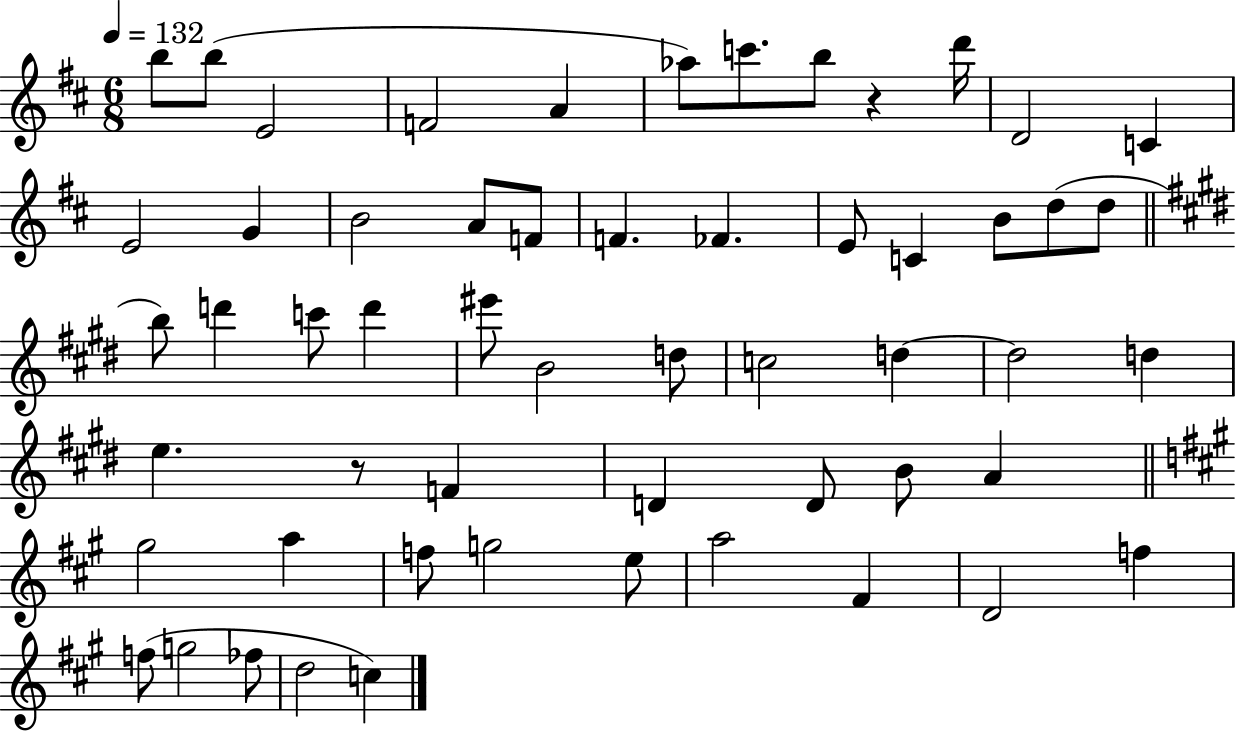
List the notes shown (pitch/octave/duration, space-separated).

B5/e B5/e E4/h F4/h A4/q Ab5/e C6/e. B5/e R/q D6/s D4/h C4/q E4/h G4/q B4/h A4/e F4/e F4/q. Fb4/q. E4/e C4/q B4/e D5/e D5/e B5/e D6/q C6/e D6/q E#6/e B4/h D5/e C5/h D5/q D5/h D5/q E5/q. R/e F4/q D4/q D4/e B4/e A4/q G#5/h A5/q F5/e G5/h E5/e A5/h F#4/q D4/h F5/q F5/e G5/h Fb5/e D5/h C5/q